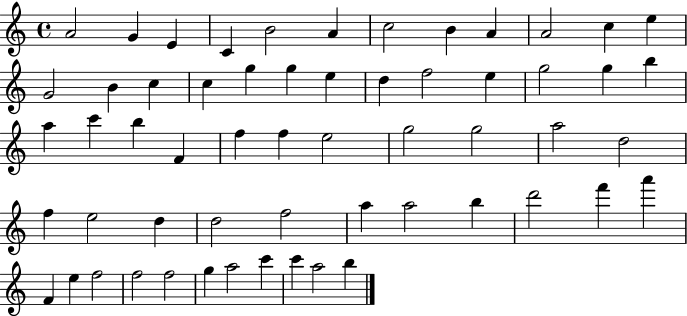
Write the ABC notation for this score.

X:1
T:
M:C
L:1/8
K:C
A4 G2 E2 | C2 B4 A2 | c4 B2 A2 | A4 c2 e2 |
G4 B2 c2 | c2 g2 g2 e2 | d2 f4 e2 | g4 g2 b2 |
a2 c'2 b2 F2 | f2 f2 e4 | g4 g4 | a4 d4 |
f2 e4 d2 | d4 f4 | a2 a4 b2 | d'4 f'2 a'2 |
F2 e2 f4 | f4 f4 | g2 a4 c'2 | c'2 a4 b2 |]